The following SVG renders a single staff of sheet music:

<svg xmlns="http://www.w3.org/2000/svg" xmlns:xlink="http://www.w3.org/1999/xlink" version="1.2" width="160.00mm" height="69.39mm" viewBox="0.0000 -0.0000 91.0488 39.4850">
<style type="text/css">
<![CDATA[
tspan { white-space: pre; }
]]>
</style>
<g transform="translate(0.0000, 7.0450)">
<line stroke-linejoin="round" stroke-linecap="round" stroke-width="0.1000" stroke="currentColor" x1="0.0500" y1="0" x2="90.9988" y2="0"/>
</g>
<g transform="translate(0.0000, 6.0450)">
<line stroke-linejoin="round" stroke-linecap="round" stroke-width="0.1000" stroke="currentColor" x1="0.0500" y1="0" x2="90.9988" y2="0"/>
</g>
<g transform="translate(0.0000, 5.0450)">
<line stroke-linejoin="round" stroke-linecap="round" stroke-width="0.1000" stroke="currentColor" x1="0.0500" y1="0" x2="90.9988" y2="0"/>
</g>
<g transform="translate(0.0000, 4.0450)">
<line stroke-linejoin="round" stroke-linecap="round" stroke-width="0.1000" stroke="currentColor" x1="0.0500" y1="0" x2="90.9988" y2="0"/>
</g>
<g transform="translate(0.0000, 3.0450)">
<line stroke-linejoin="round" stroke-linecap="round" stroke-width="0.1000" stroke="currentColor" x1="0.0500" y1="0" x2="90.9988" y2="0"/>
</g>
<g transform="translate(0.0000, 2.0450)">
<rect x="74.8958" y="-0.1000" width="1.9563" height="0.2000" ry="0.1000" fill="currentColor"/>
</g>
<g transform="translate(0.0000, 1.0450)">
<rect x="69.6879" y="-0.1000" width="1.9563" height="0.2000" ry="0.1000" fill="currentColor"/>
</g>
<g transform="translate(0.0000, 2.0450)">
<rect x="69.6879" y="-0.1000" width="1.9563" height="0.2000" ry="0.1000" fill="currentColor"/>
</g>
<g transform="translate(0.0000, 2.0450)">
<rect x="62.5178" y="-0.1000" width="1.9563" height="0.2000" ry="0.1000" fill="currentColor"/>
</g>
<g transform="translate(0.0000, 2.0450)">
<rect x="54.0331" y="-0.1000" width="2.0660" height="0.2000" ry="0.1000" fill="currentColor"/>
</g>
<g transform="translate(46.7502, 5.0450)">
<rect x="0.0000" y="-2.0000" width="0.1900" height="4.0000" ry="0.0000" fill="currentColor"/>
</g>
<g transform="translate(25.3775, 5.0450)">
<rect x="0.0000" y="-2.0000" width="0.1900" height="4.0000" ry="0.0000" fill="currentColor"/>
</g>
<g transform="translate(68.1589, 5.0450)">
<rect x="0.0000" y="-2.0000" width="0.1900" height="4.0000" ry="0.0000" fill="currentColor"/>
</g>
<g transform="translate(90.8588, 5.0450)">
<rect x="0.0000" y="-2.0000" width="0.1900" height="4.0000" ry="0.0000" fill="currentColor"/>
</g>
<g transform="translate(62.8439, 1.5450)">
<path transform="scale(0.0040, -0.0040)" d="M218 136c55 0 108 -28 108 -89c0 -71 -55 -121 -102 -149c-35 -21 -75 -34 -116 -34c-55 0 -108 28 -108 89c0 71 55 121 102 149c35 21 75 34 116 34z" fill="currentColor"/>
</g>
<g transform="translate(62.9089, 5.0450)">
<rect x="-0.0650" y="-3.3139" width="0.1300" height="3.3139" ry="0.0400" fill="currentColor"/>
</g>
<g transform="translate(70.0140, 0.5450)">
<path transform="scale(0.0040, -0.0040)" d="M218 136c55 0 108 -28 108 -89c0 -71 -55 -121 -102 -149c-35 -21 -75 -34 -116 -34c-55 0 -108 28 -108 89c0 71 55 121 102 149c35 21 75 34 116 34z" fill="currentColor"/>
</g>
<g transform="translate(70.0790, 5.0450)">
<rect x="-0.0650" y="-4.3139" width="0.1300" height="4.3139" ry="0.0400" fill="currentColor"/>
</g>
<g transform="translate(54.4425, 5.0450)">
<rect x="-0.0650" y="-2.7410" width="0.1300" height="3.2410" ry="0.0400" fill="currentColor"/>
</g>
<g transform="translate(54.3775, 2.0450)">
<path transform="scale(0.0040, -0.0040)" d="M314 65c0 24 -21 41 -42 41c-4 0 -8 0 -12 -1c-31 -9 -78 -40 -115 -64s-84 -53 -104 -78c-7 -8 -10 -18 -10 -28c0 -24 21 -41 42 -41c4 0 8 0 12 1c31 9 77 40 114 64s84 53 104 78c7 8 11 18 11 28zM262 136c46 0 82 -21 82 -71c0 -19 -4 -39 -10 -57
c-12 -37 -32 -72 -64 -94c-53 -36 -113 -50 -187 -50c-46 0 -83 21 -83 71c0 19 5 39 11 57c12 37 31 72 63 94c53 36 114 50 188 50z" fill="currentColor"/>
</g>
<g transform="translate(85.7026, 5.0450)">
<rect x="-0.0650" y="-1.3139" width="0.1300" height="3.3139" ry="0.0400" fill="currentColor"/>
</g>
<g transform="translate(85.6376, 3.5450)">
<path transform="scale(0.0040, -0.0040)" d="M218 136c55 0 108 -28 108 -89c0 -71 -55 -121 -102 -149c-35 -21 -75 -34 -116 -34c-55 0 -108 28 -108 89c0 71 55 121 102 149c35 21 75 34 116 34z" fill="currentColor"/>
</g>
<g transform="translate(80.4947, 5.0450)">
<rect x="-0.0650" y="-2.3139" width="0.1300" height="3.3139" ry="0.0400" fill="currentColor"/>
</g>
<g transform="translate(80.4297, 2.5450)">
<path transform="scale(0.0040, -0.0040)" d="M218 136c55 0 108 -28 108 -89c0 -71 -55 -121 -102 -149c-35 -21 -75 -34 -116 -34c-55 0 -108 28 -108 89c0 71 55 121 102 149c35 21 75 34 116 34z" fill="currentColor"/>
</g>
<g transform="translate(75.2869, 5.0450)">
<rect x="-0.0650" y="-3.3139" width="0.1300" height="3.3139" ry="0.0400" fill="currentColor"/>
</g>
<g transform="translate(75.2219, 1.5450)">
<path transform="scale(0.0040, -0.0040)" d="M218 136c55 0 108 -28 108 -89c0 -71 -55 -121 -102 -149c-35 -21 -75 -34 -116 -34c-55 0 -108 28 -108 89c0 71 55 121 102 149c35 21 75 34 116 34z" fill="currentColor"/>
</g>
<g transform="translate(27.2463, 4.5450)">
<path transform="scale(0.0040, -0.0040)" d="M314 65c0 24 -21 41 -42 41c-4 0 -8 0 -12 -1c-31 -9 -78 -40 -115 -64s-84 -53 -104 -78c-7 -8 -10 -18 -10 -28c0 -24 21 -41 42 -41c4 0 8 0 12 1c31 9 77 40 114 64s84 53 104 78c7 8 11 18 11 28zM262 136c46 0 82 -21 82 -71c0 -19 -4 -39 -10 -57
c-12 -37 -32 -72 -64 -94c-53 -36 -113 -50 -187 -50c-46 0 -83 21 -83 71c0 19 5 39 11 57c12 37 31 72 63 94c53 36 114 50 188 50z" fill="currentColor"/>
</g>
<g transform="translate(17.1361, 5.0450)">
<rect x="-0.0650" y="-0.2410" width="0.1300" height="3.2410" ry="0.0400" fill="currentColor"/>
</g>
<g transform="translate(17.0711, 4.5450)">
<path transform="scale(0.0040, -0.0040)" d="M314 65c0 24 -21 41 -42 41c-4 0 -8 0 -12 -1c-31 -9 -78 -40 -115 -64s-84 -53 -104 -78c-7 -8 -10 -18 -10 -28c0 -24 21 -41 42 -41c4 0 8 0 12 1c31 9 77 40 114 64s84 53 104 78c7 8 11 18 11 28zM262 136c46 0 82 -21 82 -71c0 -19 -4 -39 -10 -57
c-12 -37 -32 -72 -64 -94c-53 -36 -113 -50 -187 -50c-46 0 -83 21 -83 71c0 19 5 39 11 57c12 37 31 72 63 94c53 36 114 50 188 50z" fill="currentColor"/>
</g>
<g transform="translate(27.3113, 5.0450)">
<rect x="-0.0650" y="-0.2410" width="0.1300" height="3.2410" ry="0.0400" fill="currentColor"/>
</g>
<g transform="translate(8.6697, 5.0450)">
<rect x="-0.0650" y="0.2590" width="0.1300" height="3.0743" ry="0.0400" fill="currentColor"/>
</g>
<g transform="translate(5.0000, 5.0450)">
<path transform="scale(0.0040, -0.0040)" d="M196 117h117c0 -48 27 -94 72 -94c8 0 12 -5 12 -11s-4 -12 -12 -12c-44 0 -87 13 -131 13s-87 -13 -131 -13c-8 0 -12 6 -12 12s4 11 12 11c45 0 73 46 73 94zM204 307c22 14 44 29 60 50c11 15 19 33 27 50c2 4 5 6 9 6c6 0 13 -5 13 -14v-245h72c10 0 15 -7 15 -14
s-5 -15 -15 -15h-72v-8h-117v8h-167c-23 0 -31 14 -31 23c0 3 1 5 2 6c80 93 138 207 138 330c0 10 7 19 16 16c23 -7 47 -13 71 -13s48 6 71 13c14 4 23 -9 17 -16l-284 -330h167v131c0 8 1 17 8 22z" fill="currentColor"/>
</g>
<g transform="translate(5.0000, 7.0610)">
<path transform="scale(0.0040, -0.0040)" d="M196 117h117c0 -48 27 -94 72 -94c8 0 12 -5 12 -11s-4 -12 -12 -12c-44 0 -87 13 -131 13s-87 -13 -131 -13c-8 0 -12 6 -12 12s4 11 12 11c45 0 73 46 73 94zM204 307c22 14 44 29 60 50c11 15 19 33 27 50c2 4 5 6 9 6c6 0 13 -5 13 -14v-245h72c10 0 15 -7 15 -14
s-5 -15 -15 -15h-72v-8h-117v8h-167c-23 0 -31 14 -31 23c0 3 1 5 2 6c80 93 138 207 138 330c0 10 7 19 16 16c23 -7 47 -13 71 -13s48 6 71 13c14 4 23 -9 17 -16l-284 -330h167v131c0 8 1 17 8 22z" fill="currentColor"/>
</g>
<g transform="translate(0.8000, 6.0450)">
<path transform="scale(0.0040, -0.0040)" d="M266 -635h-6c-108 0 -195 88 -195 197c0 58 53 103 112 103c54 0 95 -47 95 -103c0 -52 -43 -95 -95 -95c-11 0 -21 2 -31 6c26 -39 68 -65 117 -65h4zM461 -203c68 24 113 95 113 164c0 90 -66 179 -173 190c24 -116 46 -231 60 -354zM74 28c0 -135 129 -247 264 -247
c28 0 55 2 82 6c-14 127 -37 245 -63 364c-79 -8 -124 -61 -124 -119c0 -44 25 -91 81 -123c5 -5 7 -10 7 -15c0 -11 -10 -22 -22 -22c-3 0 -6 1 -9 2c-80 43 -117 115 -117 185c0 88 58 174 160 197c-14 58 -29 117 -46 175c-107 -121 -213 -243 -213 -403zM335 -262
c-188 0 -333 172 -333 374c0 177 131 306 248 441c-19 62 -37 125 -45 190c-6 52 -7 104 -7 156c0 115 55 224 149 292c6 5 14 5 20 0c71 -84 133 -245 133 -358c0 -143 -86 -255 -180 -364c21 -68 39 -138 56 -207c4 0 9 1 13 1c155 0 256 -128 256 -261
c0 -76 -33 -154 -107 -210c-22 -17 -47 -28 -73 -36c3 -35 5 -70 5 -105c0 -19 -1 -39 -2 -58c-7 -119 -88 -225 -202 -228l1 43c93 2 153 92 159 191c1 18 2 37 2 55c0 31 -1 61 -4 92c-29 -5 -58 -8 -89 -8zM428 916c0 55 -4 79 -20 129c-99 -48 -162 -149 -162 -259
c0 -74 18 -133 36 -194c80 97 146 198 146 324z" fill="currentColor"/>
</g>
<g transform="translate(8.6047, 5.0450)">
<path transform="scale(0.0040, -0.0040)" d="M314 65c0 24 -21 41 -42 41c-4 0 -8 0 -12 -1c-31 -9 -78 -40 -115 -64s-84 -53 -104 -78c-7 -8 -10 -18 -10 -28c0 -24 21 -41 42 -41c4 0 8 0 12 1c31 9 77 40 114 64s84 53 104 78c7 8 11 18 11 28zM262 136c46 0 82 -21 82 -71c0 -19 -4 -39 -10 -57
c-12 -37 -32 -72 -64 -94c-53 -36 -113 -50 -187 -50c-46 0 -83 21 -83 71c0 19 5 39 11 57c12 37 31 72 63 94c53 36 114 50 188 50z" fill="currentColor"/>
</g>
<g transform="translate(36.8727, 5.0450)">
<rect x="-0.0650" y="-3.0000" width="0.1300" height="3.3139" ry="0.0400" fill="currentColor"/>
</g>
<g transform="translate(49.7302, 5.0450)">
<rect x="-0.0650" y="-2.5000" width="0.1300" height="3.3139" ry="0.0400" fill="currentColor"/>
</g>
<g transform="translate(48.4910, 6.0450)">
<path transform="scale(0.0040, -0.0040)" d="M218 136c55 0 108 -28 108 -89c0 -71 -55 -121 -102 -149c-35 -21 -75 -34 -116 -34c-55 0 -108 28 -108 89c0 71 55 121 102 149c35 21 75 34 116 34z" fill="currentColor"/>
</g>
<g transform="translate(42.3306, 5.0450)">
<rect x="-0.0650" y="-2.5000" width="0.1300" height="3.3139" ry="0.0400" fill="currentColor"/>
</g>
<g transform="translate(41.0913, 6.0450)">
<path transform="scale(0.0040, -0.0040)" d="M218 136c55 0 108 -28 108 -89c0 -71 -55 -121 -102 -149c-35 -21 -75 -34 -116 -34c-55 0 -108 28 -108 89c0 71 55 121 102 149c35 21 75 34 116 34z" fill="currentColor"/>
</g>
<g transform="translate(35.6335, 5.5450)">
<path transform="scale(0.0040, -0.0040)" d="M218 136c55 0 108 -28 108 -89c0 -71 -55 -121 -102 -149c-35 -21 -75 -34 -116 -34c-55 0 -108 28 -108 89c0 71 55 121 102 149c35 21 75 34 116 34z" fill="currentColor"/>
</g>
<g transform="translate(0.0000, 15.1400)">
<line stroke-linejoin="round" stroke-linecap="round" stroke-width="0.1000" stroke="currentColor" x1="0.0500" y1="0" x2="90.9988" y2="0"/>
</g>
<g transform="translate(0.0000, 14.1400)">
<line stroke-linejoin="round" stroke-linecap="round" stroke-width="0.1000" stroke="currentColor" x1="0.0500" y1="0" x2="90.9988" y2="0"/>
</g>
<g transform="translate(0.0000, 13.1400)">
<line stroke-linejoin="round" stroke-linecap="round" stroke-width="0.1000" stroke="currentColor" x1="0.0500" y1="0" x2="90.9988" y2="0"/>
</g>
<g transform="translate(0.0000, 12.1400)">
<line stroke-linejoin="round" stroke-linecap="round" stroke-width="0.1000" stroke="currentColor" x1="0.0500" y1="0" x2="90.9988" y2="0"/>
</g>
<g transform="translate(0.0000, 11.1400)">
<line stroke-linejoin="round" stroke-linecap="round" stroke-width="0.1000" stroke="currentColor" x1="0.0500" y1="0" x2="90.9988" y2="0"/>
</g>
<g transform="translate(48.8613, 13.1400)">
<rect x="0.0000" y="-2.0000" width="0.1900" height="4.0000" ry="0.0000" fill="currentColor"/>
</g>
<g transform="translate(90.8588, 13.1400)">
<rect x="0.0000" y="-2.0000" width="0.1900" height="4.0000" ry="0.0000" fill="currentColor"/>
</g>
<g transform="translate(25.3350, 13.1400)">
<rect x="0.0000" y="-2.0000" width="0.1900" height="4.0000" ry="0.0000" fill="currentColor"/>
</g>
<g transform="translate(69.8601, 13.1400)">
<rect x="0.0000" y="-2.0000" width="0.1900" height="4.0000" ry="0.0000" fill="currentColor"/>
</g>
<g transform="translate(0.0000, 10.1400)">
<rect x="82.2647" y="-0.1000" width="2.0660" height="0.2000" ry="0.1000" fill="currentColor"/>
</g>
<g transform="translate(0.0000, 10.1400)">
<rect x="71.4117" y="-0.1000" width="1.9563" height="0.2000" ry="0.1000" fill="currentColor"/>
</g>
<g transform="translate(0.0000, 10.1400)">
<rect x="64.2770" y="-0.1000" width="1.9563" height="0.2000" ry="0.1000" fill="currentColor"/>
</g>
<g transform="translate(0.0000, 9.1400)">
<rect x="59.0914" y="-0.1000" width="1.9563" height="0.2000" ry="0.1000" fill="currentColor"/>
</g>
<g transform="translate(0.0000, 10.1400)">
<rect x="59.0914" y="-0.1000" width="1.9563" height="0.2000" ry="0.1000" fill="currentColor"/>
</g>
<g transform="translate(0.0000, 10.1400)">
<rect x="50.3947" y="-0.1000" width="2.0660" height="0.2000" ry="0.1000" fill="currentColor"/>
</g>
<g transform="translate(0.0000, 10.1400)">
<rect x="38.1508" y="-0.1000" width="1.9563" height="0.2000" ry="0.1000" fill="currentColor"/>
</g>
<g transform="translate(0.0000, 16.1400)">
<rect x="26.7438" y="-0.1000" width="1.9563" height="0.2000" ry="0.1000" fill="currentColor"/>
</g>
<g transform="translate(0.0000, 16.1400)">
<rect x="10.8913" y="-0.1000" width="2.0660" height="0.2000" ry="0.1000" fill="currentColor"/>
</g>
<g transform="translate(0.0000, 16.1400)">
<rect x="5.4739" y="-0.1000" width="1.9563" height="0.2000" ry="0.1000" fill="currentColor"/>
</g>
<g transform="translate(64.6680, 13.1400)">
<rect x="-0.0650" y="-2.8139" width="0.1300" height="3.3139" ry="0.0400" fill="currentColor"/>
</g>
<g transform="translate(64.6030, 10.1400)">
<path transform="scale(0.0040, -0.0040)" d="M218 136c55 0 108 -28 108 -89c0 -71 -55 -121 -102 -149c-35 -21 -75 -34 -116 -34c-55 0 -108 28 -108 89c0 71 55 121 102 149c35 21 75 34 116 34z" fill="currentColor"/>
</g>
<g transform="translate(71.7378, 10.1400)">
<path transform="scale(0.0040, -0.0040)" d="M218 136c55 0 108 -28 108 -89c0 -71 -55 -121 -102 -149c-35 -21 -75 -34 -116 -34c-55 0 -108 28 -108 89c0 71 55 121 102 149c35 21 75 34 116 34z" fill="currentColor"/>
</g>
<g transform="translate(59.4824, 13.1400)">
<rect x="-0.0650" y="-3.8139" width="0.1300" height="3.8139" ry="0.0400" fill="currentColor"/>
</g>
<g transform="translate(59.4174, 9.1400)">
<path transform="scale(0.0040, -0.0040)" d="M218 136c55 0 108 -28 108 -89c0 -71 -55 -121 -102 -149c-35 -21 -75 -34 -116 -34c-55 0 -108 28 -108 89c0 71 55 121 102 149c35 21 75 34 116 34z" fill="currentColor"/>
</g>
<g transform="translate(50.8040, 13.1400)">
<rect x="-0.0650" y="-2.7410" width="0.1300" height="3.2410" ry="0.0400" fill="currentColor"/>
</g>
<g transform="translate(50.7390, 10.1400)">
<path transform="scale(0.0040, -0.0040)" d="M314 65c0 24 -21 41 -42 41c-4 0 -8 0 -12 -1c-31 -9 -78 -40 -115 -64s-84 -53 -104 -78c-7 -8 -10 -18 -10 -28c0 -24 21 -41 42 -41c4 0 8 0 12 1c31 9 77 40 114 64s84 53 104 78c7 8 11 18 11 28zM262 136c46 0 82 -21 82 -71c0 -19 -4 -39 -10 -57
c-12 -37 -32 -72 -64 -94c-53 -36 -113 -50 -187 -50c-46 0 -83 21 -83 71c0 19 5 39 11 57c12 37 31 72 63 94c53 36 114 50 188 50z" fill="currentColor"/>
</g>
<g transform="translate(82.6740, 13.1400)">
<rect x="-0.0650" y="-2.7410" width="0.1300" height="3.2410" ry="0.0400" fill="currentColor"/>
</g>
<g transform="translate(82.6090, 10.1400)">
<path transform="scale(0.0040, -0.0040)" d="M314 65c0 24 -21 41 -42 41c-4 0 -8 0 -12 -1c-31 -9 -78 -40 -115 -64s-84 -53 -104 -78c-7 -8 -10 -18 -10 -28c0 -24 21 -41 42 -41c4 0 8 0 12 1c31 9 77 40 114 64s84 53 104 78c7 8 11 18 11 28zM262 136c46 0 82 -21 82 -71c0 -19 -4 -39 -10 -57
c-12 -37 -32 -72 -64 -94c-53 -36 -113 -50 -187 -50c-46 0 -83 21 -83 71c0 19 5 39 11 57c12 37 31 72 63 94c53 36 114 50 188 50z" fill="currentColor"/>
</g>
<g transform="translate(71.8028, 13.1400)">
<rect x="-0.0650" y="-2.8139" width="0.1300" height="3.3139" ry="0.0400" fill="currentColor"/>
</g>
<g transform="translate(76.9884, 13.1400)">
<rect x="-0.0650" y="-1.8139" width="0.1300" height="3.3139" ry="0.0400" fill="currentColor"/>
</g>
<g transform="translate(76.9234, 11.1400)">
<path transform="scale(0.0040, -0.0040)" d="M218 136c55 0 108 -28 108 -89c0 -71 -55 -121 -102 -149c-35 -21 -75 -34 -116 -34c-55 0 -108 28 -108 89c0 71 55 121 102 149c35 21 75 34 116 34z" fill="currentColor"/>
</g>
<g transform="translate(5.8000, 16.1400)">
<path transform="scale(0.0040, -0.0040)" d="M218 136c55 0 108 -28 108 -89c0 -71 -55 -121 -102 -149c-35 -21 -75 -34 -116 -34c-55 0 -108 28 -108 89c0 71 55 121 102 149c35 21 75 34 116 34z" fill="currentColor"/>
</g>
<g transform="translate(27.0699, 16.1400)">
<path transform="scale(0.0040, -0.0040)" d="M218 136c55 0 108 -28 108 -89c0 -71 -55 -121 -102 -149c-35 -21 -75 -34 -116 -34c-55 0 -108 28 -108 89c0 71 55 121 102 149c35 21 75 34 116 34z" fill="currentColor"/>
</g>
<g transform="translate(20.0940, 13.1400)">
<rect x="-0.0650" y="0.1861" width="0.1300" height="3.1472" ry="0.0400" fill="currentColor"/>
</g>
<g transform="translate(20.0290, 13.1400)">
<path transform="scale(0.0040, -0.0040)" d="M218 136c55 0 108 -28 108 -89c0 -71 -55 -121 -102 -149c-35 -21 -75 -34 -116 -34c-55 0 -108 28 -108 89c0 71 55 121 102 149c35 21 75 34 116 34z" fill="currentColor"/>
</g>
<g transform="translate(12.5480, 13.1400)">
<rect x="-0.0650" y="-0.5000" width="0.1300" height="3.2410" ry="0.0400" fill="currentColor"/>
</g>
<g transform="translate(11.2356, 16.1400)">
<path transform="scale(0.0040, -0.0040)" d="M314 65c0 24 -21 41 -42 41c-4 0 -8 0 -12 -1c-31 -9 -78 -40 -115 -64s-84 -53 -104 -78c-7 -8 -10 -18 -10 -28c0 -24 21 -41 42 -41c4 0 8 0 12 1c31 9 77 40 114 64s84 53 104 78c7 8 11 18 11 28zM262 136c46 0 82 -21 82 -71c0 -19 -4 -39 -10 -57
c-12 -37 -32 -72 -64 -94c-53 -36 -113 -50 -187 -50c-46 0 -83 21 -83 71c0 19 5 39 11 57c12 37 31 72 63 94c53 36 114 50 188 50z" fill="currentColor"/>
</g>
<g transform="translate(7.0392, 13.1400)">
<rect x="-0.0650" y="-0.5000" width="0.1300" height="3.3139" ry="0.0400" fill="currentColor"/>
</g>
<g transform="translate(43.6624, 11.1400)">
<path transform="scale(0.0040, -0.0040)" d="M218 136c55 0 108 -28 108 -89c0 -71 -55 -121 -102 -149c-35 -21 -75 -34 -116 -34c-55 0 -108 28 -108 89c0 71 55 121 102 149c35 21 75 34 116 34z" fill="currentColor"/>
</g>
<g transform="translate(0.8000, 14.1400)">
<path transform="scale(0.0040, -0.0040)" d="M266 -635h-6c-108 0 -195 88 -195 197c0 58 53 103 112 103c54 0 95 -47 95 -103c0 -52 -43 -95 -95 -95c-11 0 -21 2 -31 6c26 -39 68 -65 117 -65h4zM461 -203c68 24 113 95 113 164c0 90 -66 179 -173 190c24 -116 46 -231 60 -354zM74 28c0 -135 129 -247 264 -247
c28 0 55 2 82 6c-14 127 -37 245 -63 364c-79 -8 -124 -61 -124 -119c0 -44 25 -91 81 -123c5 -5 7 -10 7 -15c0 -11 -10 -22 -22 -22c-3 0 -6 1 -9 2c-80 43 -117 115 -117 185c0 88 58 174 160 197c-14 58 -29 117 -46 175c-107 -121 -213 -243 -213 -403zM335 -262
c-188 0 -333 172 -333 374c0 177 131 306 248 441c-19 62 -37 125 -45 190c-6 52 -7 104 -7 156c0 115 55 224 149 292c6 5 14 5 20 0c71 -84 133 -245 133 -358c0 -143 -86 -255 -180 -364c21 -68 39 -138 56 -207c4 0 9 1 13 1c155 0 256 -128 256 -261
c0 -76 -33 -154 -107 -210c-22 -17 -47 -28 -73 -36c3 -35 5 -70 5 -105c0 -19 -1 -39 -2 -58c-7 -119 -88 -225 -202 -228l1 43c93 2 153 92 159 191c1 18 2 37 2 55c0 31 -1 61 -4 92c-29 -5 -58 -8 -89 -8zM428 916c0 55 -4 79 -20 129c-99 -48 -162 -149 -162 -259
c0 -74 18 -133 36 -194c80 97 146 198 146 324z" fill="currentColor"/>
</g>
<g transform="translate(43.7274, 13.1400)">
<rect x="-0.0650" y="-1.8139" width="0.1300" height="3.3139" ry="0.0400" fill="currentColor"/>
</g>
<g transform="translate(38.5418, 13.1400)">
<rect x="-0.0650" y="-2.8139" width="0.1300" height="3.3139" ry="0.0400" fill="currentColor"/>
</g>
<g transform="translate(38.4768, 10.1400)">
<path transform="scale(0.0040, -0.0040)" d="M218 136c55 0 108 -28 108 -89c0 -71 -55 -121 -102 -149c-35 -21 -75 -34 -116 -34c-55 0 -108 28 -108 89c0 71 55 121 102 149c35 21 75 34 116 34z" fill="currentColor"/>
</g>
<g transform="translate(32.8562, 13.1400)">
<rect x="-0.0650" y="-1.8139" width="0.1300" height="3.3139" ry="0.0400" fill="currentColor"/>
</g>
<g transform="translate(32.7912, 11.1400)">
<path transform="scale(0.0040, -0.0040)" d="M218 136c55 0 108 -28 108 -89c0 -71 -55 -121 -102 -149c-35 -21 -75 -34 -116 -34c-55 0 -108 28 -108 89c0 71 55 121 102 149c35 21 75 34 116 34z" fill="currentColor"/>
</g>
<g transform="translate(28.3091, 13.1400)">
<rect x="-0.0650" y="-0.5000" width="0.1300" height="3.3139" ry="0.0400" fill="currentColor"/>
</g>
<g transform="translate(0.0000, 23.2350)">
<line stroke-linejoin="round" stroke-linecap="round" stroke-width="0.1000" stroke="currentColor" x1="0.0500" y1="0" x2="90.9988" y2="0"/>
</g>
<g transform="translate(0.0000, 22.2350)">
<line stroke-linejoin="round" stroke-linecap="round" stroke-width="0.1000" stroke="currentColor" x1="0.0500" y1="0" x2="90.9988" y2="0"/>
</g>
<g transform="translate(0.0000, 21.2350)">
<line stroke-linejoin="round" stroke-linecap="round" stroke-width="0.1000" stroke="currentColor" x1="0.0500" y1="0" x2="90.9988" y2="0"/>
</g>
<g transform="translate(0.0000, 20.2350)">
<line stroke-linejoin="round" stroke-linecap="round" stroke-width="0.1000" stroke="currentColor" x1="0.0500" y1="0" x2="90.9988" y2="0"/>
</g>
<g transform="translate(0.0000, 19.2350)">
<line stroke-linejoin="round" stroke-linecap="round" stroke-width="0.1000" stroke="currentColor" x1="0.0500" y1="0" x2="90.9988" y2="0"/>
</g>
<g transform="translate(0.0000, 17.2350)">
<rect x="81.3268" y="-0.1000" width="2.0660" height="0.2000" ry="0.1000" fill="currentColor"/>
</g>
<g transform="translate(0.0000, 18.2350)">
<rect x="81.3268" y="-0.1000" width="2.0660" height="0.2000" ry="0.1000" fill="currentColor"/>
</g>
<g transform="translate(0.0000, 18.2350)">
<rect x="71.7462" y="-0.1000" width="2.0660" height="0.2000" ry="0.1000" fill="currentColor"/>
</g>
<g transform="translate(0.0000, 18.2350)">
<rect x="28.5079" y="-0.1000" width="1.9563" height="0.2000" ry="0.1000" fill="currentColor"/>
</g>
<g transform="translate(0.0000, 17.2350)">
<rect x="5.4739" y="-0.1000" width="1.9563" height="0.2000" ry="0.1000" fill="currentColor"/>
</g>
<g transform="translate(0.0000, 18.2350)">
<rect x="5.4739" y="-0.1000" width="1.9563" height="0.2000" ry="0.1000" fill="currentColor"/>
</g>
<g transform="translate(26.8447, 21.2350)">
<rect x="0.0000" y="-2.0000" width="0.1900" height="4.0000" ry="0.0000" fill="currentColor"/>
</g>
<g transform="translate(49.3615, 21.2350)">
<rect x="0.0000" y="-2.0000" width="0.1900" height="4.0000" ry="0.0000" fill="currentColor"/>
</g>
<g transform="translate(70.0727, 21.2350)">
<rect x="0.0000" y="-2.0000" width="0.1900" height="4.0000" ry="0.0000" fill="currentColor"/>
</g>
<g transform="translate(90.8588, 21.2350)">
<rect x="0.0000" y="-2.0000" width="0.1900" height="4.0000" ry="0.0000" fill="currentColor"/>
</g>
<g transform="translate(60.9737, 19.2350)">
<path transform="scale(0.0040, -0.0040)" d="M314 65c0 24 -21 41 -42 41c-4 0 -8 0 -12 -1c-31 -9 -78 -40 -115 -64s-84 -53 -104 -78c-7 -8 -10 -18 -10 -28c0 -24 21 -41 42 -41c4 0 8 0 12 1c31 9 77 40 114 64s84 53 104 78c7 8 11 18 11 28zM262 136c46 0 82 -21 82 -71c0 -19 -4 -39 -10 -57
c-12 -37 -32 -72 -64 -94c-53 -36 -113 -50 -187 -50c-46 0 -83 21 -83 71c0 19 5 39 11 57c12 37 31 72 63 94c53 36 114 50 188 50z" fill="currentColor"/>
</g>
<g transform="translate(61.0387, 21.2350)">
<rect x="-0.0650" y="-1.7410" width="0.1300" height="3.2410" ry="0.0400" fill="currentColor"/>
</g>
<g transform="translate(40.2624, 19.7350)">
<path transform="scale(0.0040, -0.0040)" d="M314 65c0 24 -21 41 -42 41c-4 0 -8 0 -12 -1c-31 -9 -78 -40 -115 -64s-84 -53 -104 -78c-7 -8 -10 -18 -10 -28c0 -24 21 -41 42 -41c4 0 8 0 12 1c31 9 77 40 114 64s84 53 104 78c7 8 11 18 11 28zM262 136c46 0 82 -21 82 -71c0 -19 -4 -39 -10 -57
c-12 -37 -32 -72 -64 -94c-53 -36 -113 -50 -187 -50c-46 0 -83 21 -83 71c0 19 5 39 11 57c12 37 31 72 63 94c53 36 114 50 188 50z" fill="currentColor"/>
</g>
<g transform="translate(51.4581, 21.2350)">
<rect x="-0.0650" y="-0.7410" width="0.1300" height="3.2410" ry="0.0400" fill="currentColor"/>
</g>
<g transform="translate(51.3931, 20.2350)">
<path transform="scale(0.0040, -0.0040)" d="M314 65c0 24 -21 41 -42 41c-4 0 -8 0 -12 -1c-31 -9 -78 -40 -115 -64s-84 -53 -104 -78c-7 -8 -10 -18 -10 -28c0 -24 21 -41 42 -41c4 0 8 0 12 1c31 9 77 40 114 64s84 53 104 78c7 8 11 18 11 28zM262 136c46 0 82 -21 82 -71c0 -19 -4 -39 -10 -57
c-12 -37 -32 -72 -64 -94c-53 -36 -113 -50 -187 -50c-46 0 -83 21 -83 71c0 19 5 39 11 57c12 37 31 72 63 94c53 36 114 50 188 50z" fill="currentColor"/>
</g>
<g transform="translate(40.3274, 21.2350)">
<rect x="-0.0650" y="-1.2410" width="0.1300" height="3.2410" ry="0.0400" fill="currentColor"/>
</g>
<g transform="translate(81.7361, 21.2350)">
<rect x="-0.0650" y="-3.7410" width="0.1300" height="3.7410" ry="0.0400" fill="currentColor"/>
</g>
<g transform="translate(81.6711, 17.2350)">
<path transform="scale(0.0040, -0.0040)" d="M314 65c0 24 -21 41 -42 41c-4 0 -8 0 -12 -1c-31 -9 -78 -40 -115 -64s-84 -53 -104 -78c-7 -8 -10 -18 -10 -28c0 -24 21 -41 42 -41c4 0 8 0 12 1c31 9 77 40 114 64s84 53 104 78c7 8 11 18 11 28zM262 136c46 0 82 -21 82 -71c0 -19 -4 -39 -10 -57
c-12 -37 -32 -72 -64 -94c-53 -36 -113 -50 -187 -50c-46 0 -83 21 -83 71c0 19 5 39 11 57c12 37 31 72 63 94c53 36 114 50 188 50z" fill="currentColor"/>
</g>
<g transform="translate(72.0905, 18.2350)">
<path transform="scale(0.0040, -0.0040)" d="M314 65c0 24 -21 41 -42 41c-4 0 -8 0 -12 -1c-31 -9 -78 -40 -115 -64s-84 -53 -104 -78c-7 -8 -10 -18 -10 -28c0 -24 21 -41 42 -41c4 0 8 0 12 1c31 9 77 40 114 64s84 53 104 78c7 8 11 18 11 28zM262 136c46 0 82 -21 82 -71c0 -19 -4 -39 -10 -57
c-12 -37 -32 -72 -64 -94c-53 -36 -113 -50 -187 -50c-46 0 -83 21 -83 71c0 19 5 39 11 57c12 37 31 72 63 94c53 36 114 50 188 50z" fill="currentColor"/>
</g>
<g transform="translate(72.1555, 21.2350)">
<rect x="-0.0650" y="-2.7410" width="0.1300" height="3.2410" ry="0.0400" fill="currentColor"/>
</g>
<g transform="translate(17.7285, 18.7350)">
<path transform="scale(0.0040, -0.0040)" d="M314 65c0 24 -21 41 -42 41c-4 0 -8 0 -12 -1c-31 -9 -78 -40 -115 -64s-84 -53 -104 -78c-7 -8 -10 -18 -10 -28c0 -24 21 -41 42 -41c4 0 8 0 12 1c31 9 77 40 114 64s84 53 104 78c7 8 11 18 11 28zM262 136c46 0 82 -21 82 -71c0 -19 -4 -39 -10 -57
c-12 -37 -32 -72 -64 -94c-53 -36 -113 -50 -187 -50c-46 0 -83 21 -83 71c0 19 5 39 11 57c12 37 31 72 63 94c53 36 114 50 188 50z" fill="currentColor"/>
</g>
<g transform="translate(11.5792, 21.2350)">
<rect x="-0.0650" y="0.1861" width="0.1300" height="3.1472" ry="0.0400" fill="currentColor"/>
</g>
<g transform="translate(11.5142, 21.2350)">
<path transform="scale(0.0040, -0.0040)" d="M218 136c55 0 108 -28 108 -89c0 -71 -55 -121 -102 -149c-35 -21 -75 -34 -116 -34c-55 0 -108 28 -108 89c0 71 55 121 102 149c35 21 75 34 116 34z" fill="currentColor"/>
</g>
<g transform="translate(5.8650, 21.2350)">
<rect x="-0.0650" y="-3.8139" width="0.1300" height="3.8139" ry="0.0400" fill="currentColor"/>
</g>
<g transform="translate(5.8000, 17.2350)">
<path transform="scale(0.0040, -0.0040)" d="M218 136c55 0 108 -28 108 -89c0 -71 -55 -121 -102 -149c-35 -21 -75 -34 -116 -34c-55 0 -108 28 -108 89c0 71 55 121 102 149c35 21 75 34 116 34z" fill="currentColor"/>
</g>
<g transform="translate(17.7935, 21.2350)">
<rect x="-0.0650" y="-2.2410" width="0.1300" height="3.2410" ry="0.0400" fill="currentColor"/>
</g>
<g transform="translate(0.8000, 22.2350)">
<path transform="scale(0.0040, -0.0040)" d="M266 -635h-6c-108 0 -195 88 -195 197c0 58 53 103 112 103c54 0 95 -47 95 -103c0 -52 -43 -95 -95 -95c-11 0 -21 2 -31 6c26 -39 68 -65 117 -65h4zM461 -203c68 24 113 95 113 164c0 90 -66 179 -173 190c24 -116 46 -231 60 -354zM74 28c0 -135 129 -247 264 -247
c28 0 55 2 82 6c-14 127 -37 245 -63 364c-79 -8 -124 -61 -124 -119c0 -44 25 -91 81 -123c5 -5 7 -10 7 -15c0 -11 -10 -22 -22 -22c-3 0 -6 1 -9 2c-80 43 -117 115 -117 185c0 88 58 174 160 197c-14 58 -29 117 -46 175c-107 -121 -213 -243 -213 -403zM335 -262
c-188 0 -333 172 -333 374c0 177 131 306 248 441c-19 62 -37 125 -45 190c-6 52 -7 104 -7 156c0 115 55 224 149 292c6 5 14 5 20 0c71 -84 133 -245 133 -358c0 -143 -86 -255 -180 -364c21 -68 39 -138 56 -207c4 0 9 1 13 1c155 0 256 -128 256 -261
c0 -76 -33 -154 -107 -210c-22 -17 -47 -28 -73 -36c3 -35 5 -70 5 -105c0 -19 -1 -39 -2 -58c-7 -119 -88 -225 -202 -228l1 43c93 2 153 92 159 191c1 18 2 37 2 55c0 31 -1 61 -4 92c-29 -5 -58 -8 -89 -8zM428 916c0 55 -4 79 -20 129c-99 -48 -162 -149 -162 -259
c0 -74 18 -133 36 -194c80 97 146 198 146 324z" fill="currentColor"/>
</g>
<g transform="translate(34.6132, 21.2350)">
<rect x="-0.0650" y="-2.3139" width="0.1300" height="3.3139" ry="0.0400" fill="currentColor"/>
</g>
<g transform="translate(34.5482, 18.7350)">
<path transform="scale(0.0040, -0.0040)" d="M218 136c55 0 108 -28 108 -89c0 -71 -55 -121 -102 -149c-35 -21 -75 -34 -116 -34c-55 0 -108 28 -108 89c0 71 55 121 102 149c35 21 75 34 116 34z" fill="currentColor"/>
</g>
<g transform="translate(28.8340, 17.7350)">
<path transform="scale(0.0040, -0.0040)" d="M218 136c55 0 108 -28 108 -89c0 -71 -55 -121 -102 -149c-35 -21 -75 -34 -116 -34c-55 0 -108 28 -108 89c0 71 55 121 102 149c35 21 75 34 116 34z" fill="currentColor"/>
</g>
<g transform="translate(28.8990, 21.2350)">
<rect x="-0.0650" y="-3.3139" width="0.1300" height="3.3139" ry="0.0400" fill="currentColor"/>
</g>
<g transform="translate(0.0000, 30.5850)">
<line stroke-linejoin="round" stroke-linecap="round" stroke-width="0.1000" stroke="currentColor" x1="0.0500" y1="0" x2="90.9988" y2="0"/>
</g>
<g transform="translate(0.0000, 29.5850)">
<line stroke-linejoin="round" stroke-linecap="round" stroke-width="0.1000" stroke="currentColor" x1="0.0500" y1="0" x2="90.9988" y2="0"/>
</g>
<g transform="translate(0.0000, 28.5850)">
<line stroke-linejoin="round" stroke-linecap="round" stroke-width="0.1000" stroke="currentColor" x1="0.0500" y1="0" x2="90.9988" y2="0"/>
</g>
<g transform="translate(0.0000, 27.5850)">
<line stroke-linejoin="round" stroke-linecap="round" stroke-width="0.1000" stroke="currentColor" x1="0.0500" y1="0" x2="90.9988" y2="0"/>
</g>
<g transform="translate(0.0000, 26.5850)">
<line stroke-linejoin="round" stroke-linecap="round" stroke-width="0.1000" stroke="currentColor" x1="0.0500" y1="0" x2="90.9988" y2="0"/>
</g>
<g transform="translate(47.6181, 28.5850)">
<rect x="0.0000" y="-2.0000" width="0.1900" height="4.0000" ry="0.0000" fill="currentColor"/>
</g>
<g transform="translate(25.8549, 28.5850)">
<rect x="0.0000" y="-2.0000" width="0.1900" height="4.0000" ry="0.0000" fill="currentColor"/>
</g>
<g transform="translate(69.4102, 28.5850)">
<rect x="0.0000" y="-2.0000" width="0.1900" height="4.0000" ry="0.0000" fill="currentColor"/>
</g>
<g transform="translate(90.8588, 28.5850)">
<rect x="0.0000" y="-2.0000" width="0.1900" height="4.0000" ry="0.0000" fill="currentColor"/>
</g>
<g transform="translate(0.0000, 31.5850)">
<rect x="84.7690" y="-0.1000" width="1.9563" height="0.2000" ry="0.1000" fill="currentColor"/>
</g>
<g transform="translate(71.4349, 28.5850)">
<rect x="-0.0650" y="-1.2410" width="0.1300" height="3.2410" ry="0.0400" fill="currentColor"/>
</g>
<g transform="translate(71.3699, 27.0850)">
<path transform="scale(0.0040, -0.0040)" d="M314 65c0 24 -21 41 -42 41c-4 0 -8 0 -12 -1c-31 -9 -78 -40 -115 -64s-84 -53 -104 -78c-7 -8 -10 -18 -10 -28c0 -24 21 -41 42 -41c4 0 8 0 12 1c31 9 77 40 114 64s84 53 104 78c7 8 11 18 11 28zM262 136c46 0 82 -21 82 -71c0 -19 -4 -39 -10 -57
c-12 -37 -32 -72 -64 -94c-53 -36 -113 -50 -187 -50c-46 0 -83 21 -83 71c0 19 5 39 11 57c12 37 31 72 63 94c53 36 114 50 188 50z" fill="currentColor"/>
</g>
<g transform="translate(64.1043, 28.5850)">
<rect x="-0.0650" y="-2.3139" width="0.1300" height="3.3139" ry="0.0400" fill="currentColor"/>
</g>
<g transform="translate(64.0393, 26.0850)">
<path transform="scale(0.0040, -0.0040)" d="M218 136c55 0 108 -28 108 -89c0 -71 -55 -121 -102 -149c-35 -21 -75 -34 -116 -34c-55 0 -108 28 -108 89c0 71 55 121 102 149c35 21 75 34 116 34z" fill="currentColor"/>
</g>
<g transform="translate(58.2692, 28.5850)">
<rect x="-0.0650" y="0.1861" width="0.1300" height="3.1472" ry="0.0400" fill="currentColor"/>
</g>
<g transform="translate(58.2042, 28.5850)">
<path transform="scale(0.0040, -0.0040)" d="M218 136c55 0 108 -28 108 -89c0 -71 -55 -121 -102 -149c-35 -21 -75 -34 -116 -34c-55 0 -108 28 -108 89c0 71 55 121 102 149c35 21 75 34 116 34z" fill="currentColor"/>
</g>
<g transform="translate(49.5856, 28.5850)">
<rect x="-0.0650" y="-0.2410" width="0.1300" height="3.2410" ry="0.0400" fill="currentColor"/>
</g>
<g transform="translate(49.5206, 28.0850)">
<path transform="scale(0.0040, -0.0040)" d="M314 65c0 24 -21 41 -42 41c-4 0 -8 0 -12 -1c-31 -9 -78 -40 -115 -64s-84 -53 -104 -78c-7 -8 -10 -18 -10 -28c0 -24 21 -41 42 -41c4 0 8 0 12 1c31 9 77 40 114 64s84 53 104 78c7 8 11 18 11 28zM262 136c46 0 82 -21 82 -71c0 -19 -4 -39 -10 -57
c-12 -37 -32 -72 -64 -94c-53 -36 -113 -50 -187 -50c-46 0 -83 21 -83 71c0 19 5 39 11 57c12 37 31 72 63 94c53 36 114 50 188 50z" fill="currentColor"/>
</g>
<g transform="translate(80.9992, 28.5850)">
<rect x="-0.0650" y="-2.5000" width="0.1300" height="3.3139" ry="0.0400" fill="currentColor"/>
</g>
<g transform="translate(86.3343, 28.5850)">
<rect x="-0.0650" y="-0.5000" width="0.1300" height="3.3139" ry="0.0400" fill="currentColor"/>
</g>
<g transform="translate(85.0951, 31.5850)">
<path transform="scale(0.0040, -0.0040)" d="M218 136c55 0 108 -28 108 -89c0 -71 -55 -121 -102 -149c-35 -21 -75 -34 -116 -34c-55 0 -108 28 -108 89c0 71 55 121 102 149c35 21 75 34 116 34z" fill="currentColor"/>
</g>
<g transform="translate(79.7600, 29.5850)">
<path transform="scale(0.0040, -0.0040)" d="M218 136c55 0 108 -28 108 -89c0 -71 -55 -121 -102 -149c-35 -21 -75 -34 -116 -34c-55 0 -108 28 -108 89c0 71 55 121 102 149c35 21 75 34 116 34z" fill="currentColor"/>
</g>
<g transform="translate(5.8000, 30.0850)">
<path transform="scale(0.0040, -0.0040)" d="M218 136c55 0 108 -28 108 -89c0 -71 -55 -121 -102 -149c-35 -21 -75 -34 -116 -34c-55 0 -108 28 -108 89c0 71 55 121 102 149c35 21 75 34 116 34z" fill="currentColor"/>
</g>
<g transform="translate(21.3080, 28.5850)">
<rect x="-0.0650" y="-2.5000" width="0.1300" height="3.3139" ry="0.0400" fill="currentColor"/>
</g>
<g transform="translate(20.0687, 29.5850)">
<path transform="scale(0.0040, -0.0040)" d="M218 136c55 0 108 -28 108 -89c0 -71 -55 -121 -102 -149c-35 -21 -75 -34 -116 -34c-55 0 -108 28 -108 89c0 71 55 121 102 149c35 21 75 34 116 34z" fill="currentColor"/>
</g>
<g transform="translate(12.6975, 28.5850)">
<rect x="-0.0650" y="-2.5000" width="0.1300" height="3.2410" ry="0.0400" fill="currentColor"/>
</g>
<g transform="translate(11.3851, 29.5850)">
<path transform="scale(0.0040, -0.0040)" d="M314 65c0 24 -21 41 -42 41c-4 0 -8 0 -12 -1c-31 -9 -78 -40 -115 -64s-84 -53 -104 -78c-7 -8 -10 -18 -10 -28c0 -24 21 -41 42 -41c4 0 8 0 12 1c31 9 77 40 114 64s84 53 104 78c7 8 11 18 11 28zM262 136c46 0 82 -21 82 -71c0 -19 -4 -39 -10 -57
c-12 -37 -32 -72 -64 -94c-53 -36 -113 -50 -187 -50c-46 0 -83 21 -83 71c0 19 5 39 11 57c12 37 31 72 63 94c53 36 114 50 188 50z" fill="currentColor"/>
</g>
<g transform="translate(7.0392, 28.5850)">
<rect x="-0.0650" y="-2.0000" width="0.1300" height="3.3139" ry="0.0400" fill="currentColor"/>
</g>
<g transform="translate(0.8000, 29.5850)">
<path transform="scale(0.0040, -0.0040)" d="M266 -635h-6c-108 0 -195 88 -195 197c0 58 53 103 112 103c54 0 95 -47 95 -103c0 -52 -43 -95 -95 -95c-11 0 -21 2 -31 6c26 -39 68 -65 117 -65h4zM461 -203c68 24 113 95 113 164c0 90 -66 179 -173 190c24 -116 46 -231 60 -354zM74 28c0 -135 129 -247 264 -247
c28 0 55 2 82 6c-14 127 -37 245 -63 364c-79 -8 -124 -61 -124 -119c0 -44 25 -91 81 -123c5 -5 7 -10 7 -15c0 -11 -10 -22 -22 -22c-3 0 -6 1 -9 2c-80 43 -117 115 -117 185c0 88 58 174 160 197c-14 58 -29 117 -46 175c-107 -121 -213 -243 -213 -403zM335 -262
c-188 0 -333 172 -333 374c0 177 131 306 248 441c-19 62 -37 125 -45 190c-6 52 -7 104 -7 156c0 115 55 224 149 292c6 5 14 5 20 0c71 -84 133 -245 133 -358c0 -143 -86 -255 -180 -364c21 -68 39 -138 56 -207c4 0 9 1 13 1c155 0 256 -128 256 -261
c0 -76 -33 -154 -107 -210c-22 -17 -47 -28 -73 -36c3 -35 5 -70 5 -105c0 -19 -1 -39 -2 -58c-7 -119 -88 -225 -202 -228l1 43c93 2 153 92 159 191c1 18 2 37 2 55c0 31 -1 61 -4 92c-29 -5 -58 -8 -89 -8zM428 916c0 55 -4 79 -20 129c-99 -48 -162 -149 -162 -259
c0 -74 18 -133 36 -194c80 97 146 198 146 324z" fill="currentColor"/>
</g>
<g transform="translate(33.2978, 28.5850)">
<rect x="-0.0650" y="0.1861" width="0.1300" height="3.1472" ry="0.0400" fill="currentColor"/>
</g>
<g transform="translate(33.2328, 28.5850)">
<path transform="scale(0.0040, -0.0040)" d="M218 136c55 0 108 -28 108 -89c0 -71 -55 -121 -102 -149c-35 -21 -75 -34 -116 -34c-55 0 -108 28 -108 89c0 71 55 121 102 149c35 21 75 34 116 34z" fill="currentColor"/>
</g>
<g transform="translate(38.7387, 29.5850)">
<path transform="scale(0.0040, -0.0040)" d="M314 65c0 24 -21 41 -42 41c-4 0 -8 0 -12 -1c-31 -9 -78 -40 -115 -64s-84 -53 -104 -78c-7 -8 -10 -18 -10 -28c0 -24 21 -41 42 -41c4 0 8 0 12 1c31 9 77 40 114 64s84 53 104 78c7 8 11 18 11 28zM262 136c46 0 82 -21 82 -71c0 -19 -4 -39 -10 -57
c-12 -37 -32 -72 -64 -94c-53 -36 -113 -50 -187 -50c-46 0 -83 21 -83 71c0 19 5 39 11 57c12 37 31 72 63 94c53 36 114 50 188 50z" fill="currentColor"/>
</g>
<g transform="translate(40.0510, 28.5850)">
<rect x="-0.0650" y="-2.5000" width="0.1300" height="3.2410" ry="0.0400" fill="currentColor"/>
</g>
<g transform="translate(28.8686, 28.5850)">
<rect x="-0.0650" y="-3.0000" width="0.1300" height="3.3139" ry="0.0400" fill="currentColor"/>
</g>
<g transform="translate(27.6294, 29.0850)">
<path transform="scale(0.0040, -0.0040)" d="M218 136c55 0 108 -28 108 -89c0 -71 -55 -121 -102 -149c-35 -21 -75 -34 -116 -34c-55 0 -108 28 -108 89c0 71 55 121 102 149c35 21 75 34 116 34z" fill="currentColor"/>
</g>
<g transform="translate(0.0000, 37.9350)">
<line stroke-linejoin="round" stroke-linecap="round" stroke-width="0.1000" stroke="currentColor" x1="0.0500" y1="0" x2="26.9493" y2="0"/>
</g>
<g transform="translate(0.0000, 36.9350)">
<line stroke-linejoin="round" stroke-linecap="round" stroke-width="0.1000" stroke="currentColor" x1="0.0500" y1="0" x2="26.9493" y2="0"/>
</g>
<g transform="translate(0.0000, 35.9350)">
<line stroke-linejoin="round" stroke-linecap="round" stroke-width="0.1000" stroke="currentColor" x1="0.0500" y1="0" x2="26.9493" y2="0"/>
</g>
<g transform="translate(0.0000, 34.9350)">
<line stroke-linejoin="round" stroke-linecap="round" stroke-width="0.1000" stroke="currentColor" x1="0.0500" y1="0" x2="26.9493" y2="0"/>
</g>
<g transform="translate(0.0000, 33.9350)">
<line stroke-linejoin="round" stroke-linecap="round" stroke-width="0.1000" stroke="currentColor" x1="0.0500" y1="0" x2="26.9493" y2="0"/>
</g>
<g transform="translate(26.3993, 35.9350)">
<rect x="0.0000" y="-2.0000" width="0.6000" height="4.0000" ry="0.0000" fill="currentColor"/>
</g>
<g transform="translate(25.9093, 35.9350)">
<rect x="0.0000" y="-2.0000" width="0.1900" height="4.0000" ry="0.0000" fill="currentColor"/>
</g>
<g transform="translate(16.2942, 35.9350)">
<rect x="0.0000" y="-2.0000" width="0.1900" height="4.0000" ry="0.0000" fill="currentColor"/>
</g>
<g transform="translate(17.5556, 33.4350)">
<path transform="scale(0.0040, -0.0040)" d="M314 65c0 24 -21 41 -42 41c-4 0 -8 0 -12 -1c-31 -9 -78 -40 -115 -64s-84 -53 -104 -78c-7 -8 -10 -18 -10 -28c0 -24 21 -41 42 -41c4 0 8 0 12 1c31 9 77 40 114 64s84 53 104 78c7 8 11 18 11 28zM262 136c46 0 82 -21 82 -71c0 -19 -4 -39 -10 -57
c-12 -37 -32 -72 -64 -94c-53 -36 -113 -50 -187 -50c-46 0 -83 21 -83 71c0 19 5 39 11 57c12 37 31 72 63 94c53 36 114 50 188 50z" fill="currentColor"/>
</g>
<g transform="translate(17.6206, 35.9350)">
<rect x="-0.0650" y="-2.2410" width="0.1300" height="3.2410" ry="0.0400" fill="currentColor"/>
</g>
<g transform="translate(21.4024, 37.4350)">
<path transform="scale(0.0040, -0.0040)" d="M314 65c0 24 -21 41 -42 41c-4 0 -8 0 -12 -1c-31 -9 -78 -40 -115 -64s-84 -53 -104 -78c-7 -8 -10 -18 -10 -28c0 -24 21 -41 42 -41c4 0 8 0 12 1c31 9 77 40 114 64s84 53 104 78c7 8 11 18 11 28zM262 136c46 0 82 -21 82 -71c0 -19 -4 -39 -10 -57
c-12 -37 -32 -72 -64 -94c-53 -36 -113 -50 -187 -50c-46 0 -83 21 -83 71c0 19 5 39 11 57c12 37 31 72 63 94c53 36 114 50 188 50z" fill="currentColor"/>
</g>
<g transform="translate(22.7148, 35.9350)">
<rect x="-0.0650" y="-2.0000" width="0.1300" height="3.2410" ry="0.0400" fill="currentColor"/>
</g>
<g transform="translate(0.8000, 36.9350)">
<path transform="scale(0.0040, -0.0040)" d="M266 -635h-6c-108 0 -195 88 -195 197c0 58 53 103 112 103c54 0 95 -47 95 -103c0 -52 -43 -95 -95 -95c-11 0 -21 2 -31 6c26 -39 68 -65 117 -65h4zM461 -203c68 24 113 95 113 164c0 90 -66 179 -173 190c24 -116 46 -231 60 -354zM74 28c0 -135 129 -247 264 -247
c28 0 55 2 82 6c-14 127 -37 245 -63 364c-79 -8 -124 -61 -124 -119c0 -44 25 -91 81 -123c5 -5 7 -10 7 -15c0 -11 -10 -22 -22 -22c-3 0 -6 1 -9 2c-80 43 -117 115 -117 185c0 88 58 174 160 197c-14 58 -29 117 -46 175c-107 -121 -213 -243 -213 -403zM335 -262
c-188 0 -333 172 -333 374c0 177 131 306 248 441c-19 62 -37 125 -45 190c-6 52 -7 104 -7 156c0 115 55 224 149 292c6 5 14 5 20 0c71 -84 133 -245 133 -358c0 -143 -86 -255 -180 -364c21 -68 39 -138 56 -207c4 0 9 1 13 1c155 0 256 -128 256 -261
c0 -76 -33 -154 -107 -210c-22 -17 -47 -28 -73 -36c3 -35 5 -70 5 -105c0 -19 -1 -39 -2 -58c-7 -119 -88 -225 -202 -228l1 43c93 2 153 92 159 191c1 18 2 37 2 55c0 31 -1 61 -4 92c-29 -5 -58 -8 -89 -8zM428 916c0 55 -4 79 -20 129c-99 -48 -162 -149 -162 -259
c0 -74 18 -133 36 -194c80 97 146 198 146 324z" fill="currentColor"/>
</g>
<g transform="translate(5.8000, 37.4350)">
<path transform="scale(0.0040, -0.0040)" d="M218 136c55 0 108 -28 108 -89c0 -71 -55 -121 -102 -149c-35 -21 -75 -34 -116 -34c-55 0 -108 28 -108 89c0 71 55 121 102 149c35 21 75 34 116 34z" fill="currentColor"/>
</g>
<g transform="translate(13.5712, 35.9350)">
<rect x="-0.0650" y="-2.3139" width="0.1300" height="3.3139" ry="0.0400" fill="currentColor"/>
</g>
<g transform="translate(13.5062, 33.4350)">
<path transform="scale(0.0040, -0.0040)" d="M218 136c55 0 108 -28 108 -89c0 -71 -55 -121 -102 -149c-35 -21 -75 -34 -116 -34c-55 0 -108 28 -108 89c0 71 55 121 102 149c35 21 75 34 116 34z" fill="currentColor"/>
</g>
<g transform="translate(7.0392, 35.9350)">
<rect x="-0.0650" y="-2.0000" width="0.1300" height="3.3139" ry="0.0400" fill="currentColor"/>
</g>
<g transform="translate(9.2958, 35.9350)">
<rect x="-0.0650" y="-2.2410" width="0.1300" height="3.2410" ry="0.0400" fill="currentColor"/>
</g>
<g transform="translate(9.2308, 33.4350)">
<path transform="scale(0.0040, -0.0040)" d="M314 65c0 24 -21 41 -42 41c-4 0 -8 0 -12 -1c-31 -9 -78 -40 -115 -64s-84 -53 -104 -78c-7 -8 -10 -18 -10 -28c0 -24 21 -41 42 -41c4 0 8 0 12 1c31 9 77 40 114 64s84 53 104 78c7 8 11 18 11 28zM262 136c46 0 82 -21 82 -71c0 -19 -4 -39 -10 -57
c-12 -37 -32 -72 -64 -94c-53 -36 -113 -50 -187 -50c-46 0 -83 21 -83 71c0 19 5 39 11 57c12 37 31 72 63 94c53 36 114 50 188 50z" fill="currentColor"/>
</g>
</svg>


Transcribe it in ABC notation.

X:1
T:
M:4/4
L:1/8
K:C
B4 c4 | c4 A2 G2 | G2 a4 b2 | d'2 b2 g2 e2 |
C2 C4 B2 | C2 f2 a2 f2 | a4 c'2 a2 | a2 f2 a4 |
c'2 B2 g4 | b2 g2 e4 | d4 f4 | a4 c'4 |
F2 G4 G2 | A2 B2 G4 | c4 B2 g2 | e4 G2 C2 |
F2 g4 g2 | g4 F4 |]